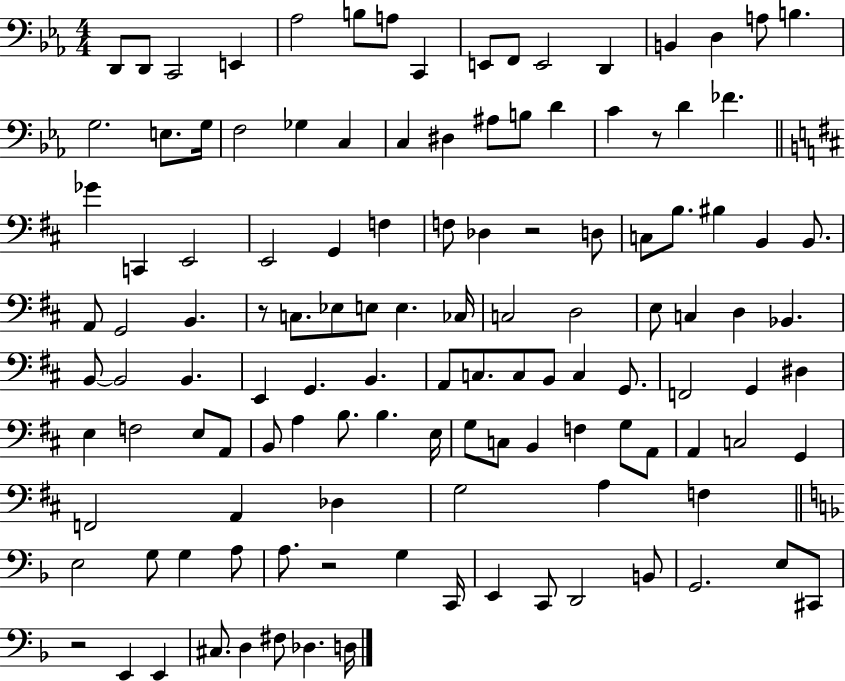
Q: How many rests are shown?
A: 5